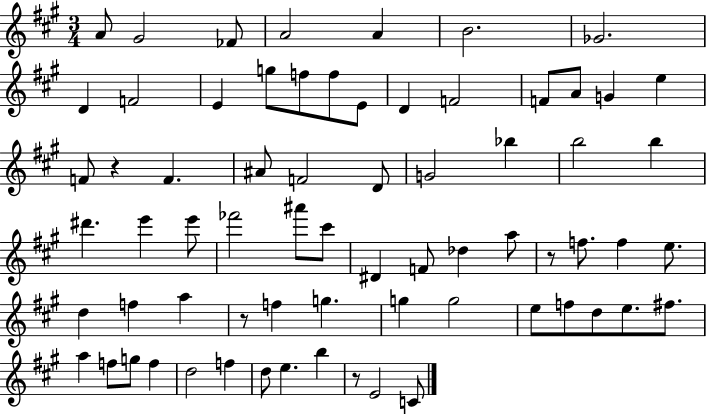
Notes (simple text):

A4/e G#4/h Fb4/e A4/h A4/q B4/h. Gb4/h. D4/q F4/h E4/q G5/e F5/e F5/e E4/e D4/q F4/h F4/e A4/e G4/q E5/q F4/e R/q F4/q. A#4/e F4/h D4/e G4/h Bb5/q B5/h B5/q D#6/q. E6/q E6/e Fb6/h A#6/e C#6/e D#4/q F4/e Db5/q A5/e R/e F5/e. F5/q E5/e. D5/q F5/q A5/q R/e F5/q G5/q. G5/q G5/h E5/e F5/e D5/e E5/e. F#5/e. A5/q F5/e G5/e F5/q D5/h F5/q D5/e E5/q. B5/q R/e E4/h C4/e